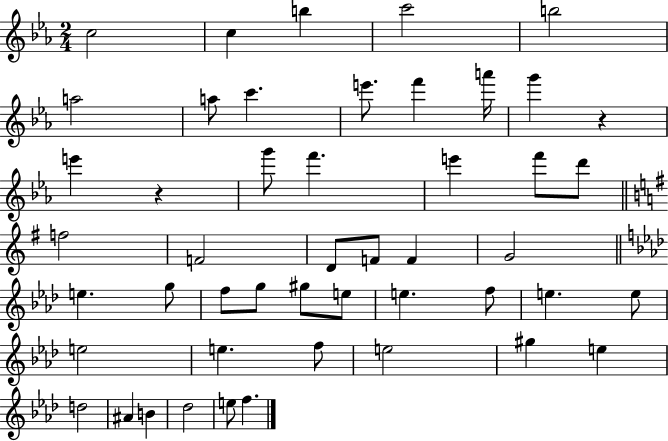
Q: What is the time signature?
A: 2/4